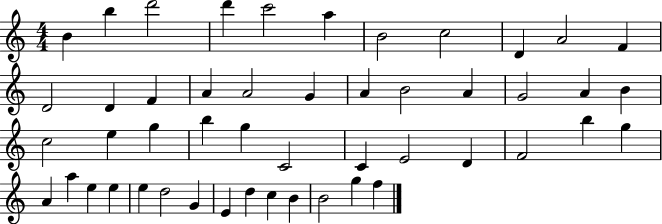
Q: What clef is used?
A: treble